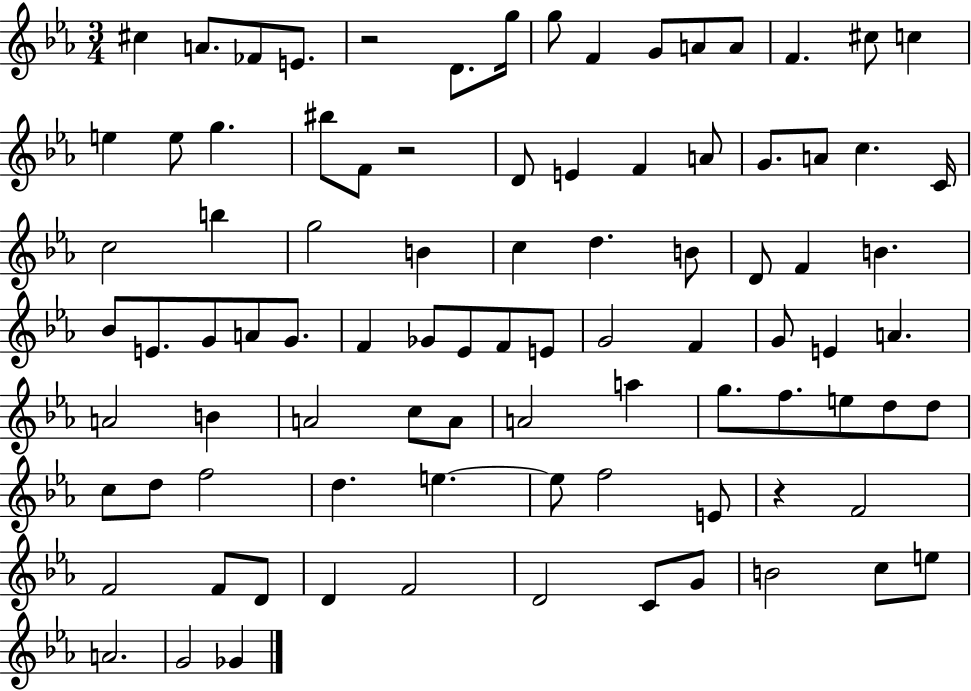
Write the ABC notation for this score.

X:1
T:
M:3/4
L:1/8
K:Eb
^c2 =A3/2 _F =E3/2 | z4 D3/2 g/2 | g F2 G =A =A | F3 ^c =c2 |
=e2 =e g3 | ^b F z4 | D =E2 F2 =A | G3/2 =A c3 C/2 |
c4 =b2 | g4 =B2 | c2 d3 =B | D F2 =B3 |
B =E3/2 G =A G3/2 | F2 _G E F =E | G4 F2 | G =E2 =A3 |
=A4 =B2 | =A4 c =A | =A4 =a2 | g3/2 f3/2 =e d d |
c d f4 | d3 =e3- | =e f4 =E | z2 F4 |
F4 F D | D2 F4 | D4 C G | =B4 c =e |
=A6 | G4 _G2 |]